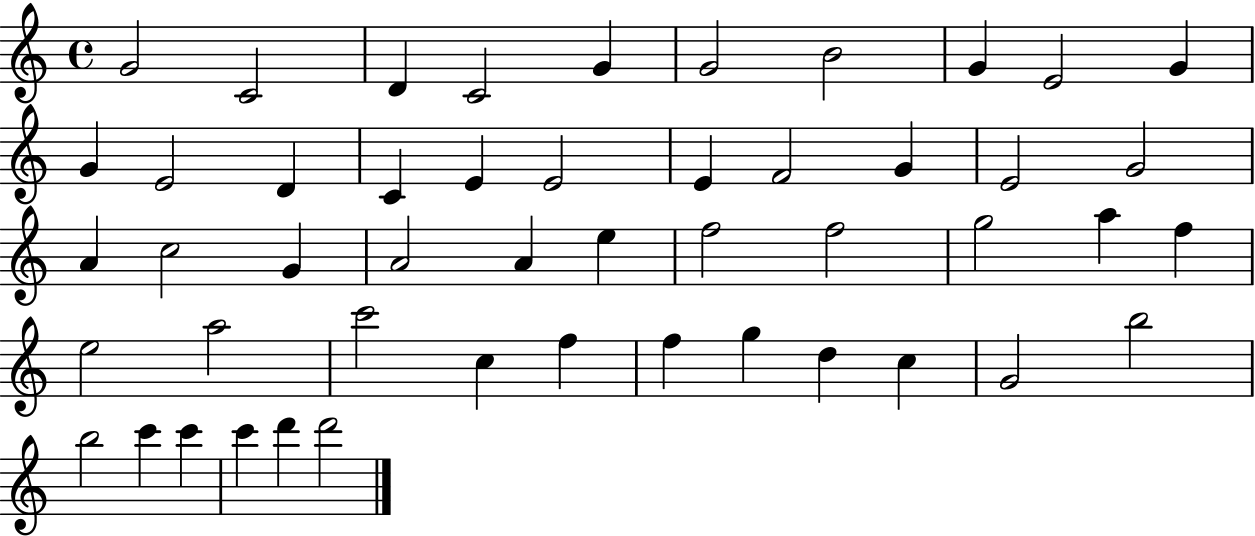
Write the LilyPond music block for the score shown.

{
  \clef treble
  \time 4/4
  \defaultTimeSignature
  \key c \major
  g'2 c'2 | d'4 c'2 g'4 | g'2 b'2 | g'4 e'2 g'4 | \break g'4 e'2 d'4 | c'4 e'4 e'2 | e'4 f'2 g'4 | e'2 g'2 | \break a'4 c''2 g'4 | a'2 a'4 e''4 | f''2 f''2 | g''2 a''4 f''4 | \break e''2 a''2 | c'''2 c''4 f''4 | f''4 g''4 d''4 c''4 | g'2 b''2 | \break b''2 c'''4 c'''4 | c'''4 d'''4 d'''2 | \bar "|."
}